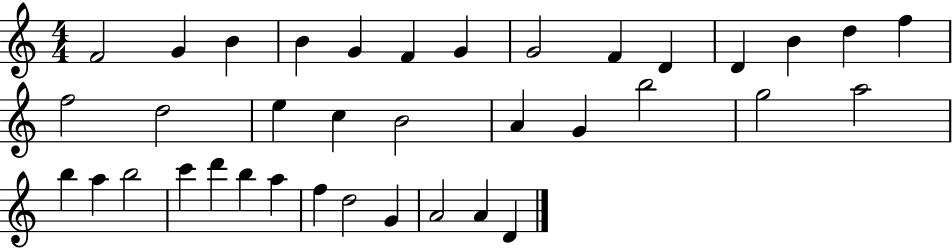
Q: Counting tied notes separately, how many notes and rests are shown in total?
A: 37